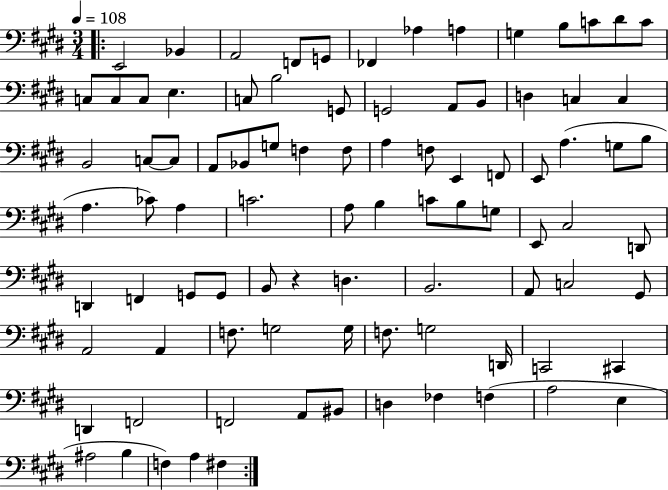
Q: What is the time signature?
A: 3/4